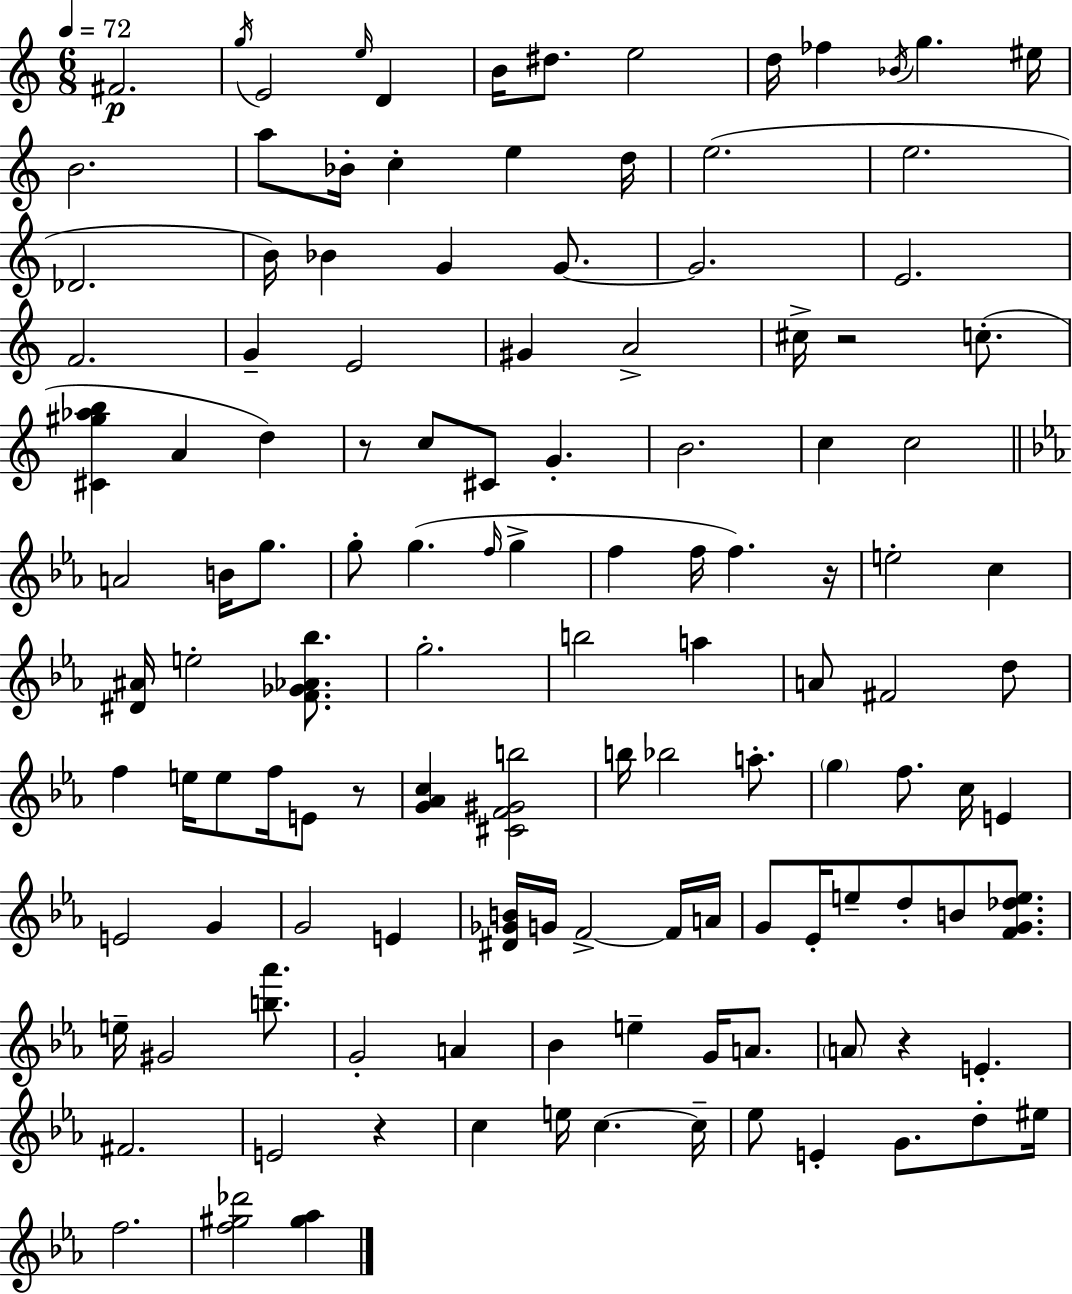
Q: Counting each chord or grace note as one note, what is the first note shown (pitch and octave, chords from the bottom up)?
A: F#4